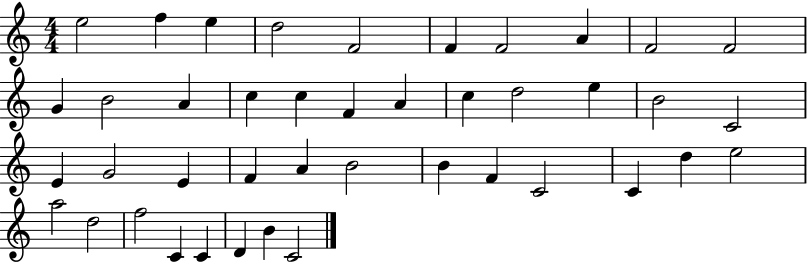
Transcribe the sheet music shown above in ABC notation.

X:1
T:
M:4/4
L:1/8
K:C
e4 f2 e2 | d4 F4 | F2 F4 A2 | F4 F4 |
G2 B4 A2 | c2 c2 F2 A2 | c2 d4 e2 | B4 C4 |
E2 G4 E2 | F2 A2 B4 | B2 F2 C4 | C2 d2 e4 |
a4 d4 | f4 C2 C2 | D2 B2 C4 |]